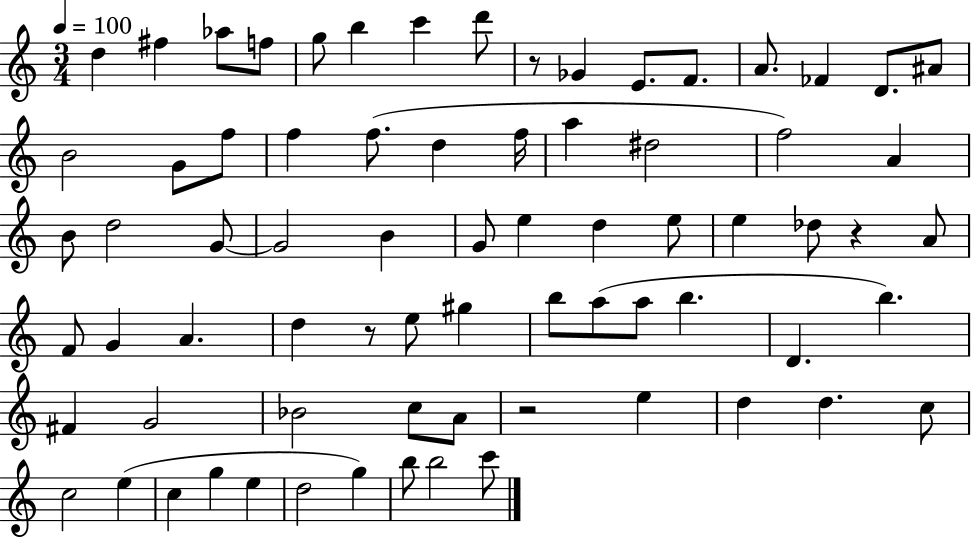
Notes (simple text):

D5/q F#5/q Ab5/e F5/e G5/e B5/q C6/q D6/e R/e Gb4/q E4/e. F4/e. A4/e. Fb4/q D4/e. A#4/e B4/h G4/e F5/e F5/q F5/e. D5/q F5/s A5/q D#5/h F5/h A4/q B4/e D5/h G4/e G4/h B4/q G4/e E5/q D5/q E5/e E5/q Db5/e R/q A4/e F4/e G4/q A4/q. D5/q R/e E5/e G#5/q B5/e A5/e A5/e B5/q. D4/q. B5/q. F#4/q G4/h Bb4/h C5/e A4/e R/h E5/q D5/q D5/q. C5/e C5/h E5/q C5/q G5/q E5/q D5/h G5/q B5/e B5/h C6/e